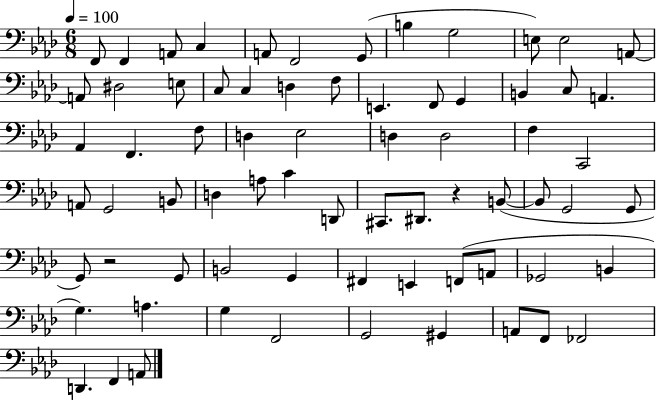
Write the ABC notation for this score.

X:1
T:
M:6/8
L:1/8
Q:1/4=100
K:Ab clef=bass
F,, F,,2 =A,, C,2 | =A,, F,,4 (G,, | =B,2 G,4 | =E,) =E,4 =A,,- |
=A,, ^D,4 =E, | C, C,2 =D,2 F, | =E,,3 F,, G,,2 | =B,,2 C, =A,,3 |
A,,2 F,,3 F, | =D,2 E,4 | =D,2 =D,4 | F,2 C,,4 |
=A,, G,,4 =B,, | =D,2 =A, C2 =D,, | ^C,,3/2 ^D,,3/2 z2 (=B,,- | =B,, G,,4 G,, |
G,,) z4 G,, | =B,,4 G,,2 | ^F,,2 =E,,2 (=F,, =A,, | _G,,4 =B,,2 |
G,3) =A,3 | G,2 F,,4 | G,,4 ^G,,2 | =A,, F,, _F,,4 |
=D,,3 F,,2 =A,, |]